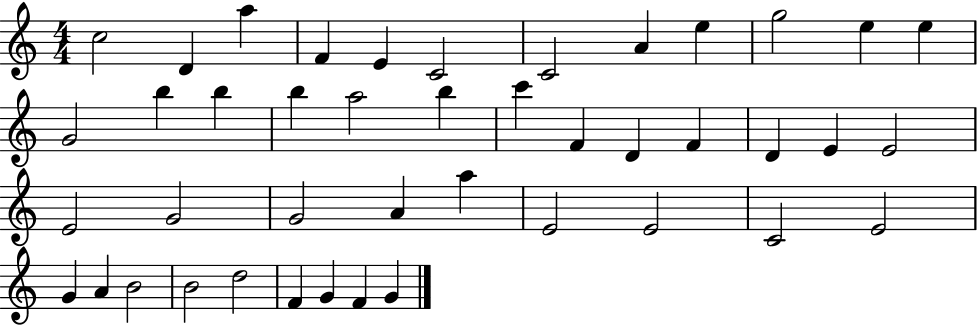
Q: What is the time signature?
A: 4/4